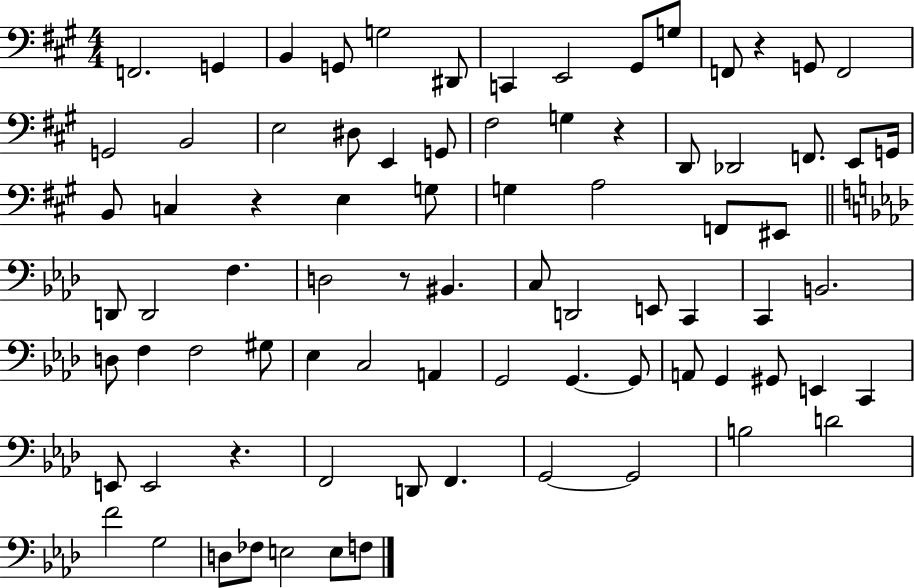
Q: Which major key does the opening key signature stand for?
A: A major